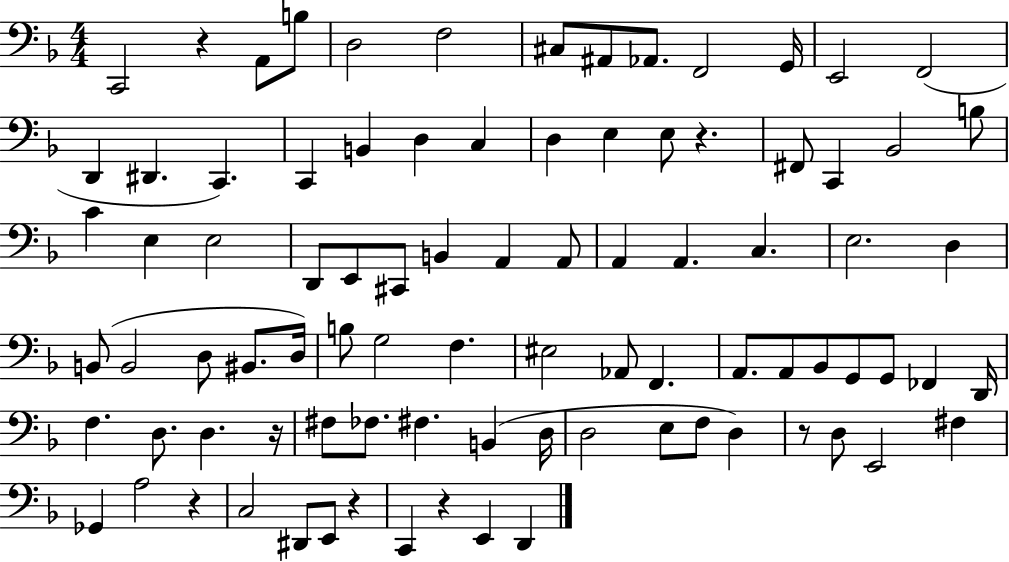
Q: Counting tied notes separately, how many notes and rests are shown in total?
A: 88